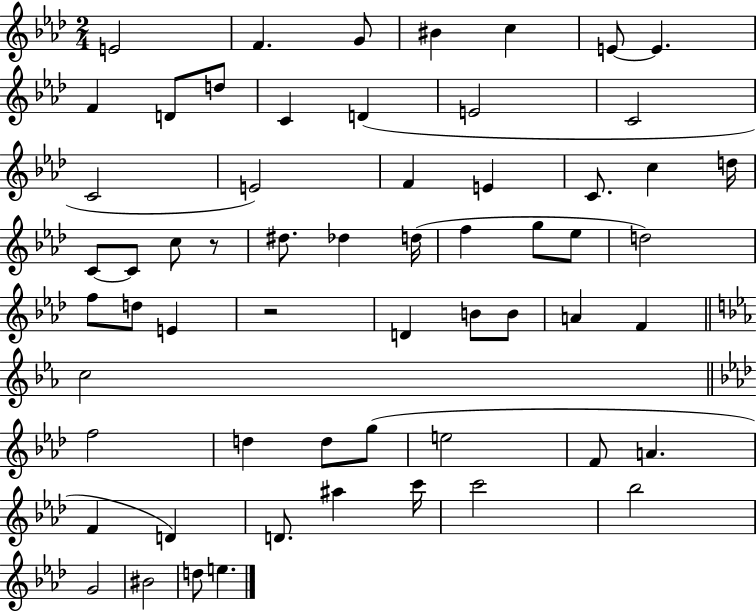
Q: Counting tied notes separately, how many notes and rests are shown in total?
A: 60